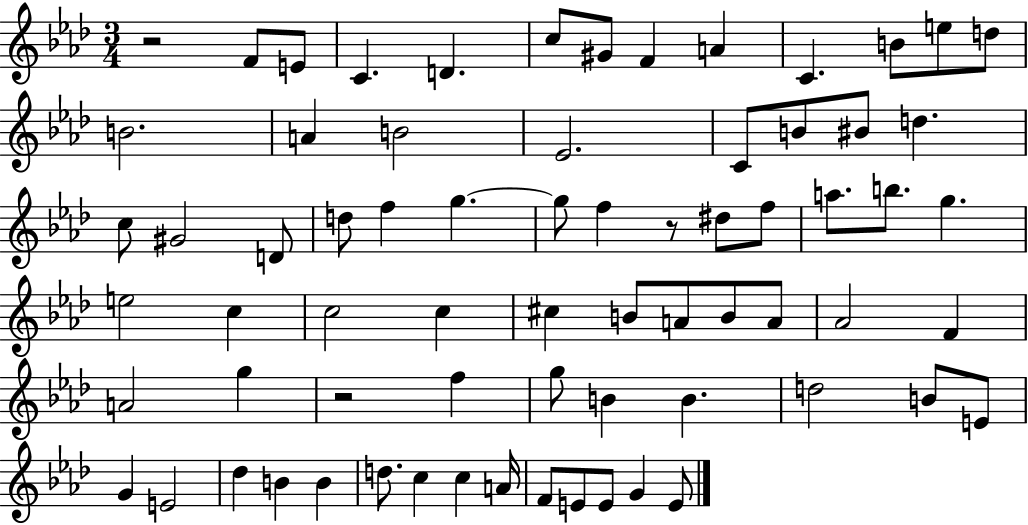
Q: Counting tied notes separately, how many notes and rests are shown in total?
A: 70